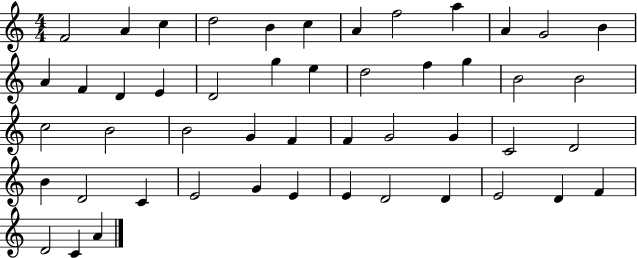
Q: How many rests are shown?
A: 0